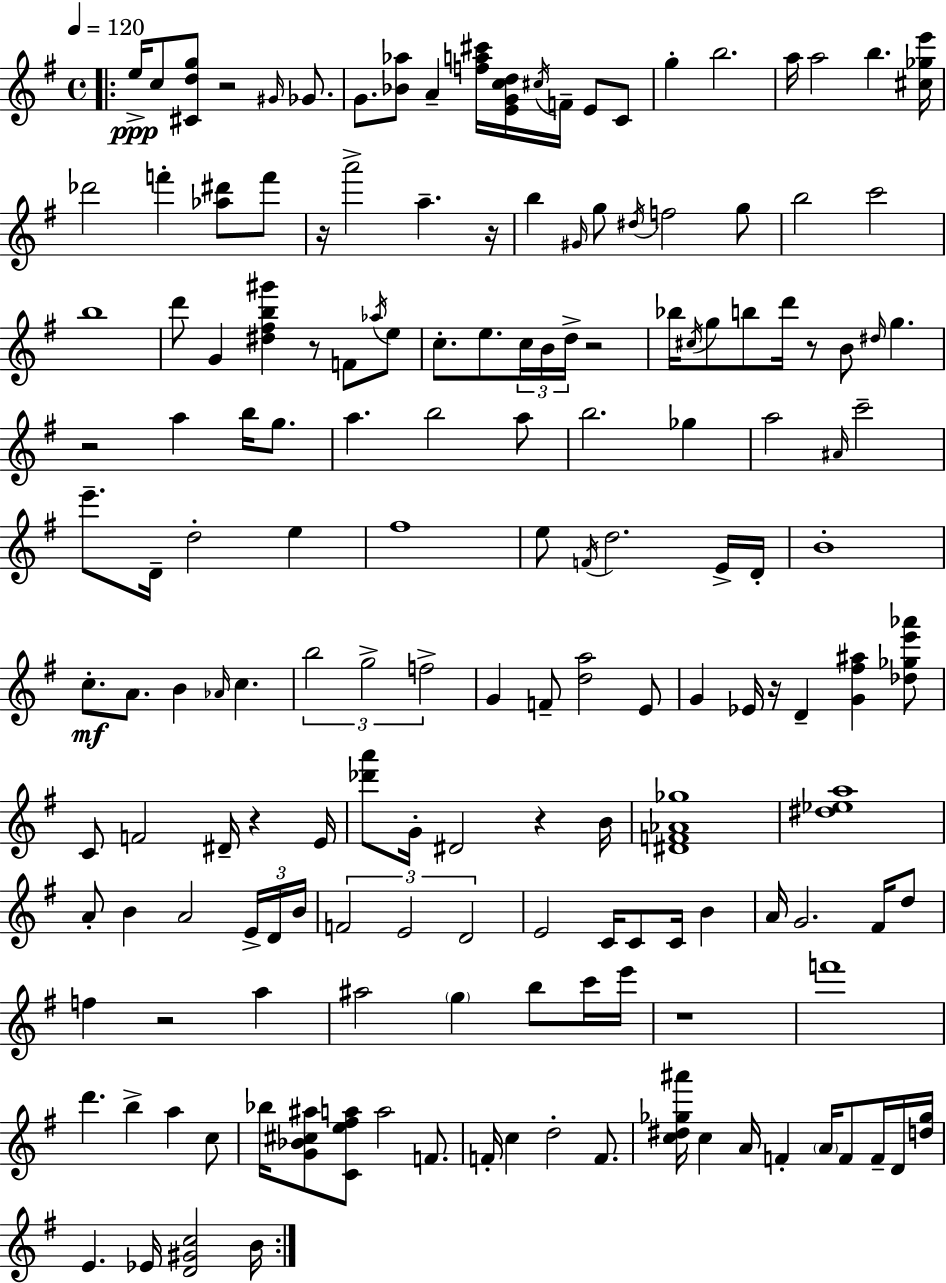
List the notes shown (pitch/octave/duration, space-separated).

E5/s C5/e [C#4,D5,G5]/e R/h {G#4/s} Gb4/e. G4/e. [Bb4,Ab5]/e A4/q [F5,A5,C#6]/s [E4,G4,C5,D5]/s {C#5/s} F4/s E4/e C4/e G5/q B5/h. A5/s A5/h B5/q. [C#5,Gb5,E6]/s Db6/h F6/q [Ab5,D#6]/e F6/e R/s A6/h A5/q. R/s B5/q {G#4/s} G5/e {D#5/s} F5/h G5/e B5/h C6/h B5/w D6/e G4/q [D#5,F#5,B5,G#6]/q R/e F4/e {Ab5/s} E5/e C5/e. E5/e. 3(C5/s B4/s D5/s) R/h Bb5/s {C#5/s} G5/e B5/e D6/s R/e B4/e {D#5/s} G5/q. R/h A5/q B5/s G5/e. A5/q. B5/h A5/e B5/h. Gb5/q A5/h {A#4/s} C6/h E6/e. D4/s D5/h E5/q F#5/w E5/e {F4/s} D5/h. E4/s D4/s B4/w C5/e. A4/e. B4/q {Ab4/s} C5/q. 3(B5/h G5/h F5/h) G4/q F4/e [D5,A5]/h E4/e G4/q Eb4/s R/s D4/q [G4,F#5,A#5]/q [Db5,Gb5,E6,Ab6]/e C4/e F4/h D#4/s R/q E4/s [Db6,A6]/e G4/s D#4/h R/q B4/s [D#4,F4,Ab4,Gb5]/w [D#5,Eb5,A5]/w A4/e B4/q A4/h 3(E4/s D4/s B4/s) 3(F4/h E4/h D4/h) E4/h C4/s C4/e C4/s B4/q A4/s G4/h. F#4/s D5/e F5/q R/h A5/q A#5/h G5/q B5/e C6/s E6/s R/w F6/w D6/q. B5/q A5/q C5/e Bb5/s [G4,Bb4,C#5,A#5]/e [C4,E5,F#5,A5]/e A5/h F4/e. F4/s C5/q D5/h F4/e. [C5,D#5,Gb5,A#6]/s C5/q A4/s F4/q A4/s F4/e F4/s D4/s [D5,Gb5]/s E4/q. Eb4/s [D4,G#4,C5]/h B4/s